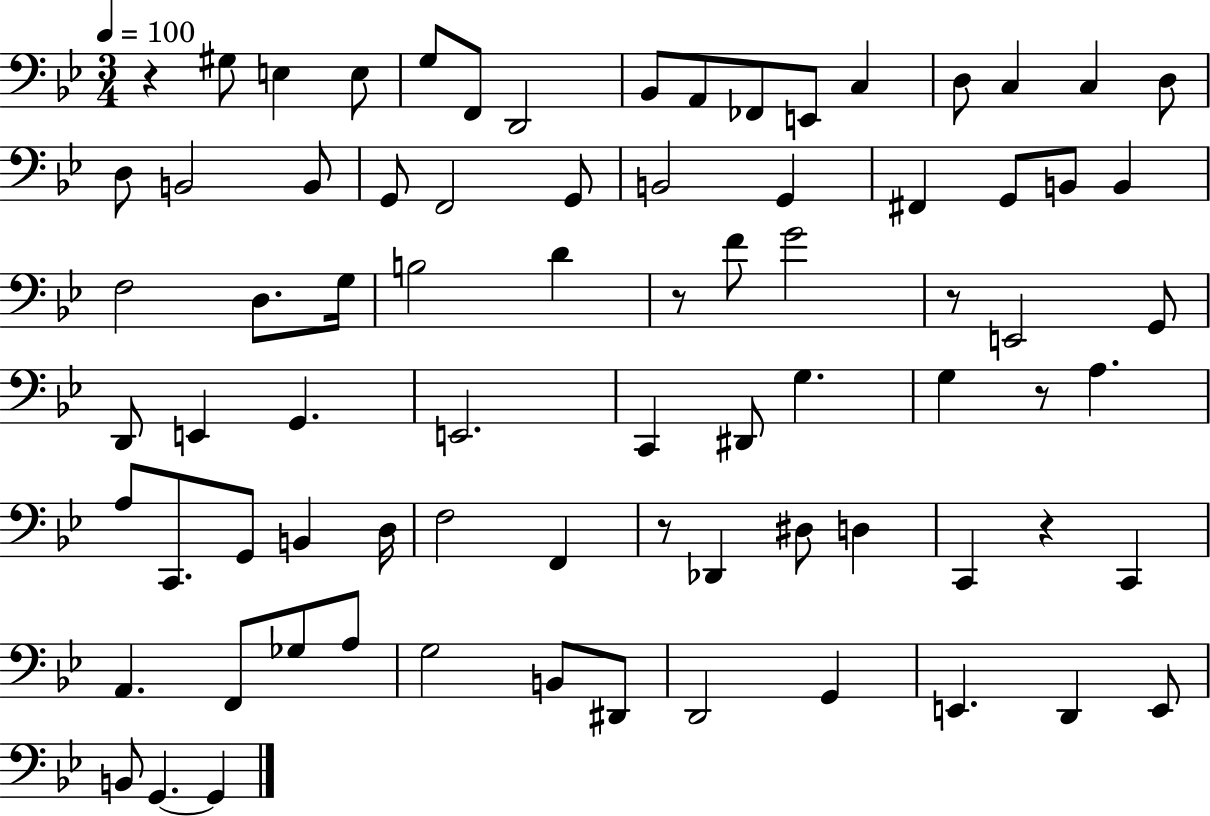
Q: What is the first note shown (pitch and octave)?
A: G#3